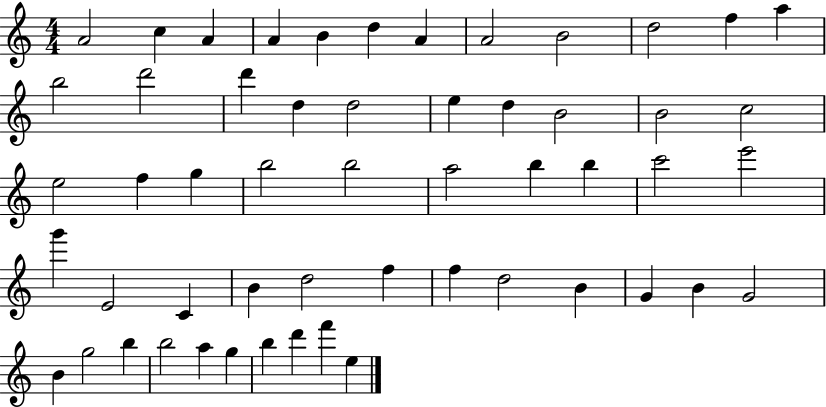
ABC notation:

X:1
T:
M:4/4
L:1/8
K:C
A4 c2 A2 | A2 B2 d2 A2 | A4 B4 | d4 f2 a2 |
b4 d'4 | d'2 d2 d4 | e2 d2 B4 | B4 c4 |
e4 f2 g2 | b4 b4 | a4 b2 b2 | c'4 e'4 |
g'2 E4 C2 | B2 d4 f2 | f2 d4 B2 | G2 B2 G4 |
B2 g4 b2 | b4 a2 g2 | b2 d'2 f'2 e2 |]